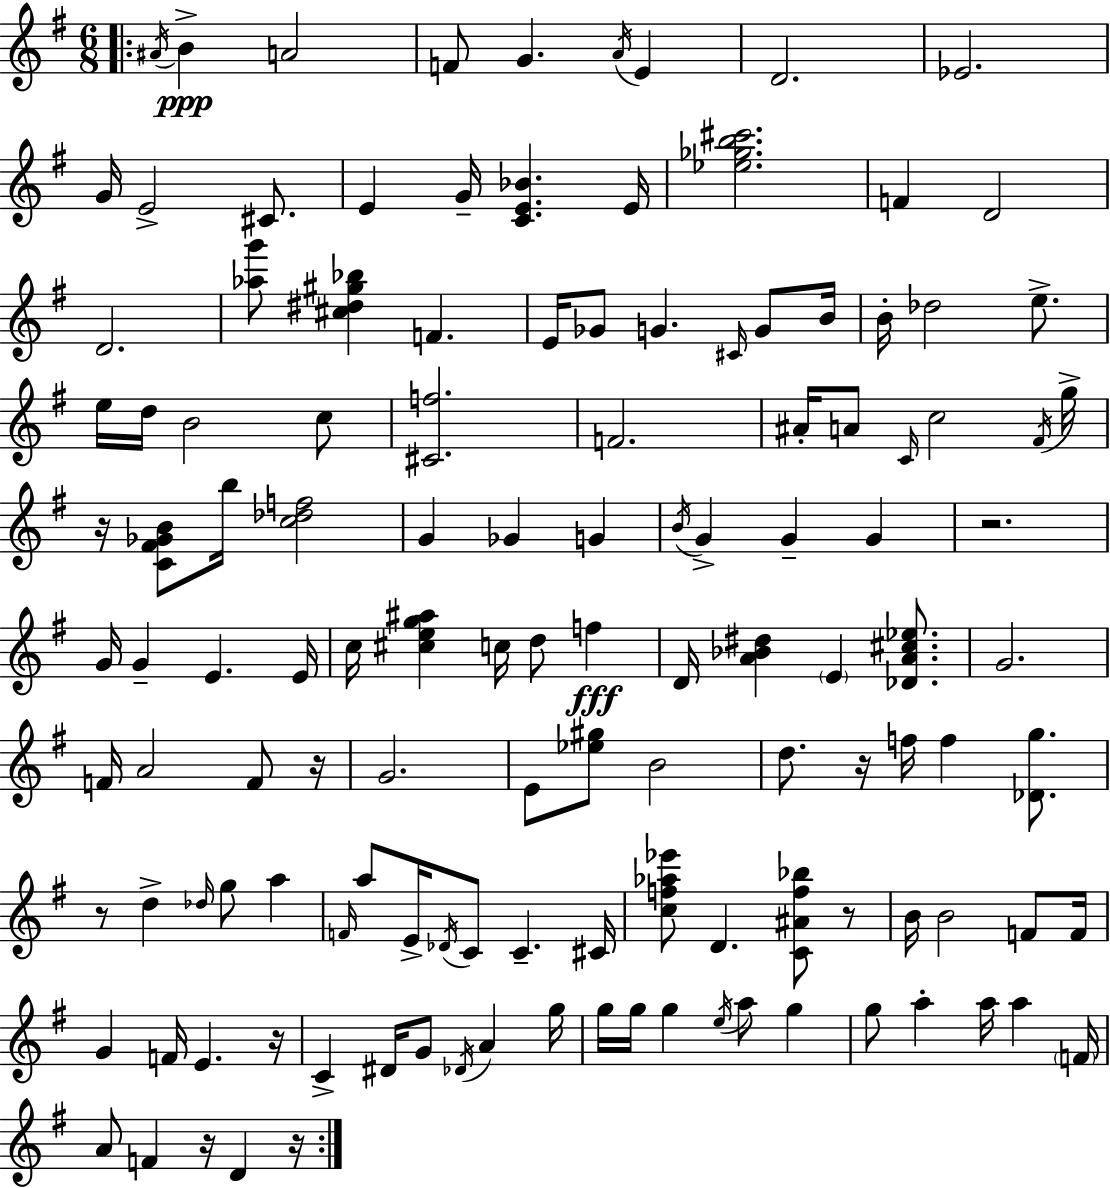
{A#4/s} B4/q A4/h F4/e G4/q. {A4/s} E4/q D4/h. Eb4/h. G4/s E4/h C#4/e. E4/q G4/s [C4,E4,Bb4]/q. E4/s [Eb5,Gb5,B5,C#6]/h. F4/q D4/h D4/h. [Ab5,G6]/e [C#5,D#5,G#5,Bb5]/q F4/q. E4/s Gb4/e G4/q. {C#4/s} G4/e B4/s B4/s Db5/h E5/e. E5/s D5/s B4/h C5/e [C#4,F5]/h. F4/h. A#4/s A4/e {C4/s} C5/h {F#4/s} G5/s R/s [C4,F#4,Gb4,B4]/e B5/s [C5,Db5,F5]/h G4/q Gb4/q G4/q {B4/s} G4/q G4/q G4/q R/h. G4/s G4/q E4/q. E4/s C5/s [C#5,E5,G5,A#5]/q C5/s D5/e F5/q D4/s [A4,Bb4,D#5]/q E4/q [Db4,A4,C#5,Eb5]/e. G4/h. F4/s A4/h F4/e R/s G4/h. E4/e [Eb5,G#5]/e B4/h D5/e. R/s F5/s F5/q [Db4,G5]/e. R/e D5/q {Db5/s} G5/e A5/q {F4/s} A5/e E4/s {Db4/s} C4/e C4/q. C#4/s [C5,F5,Ab5,Eb6]/e D4/q. [C4,A#4,F5,Bb5]/e R/e B4/s B4/h F4/e F4/s G4/q F4/s E4/q. R/s C4/q D#4/s G4/e {Db4/s} A4/q G5/s G5/s G5/s G5/q {E5/s} A5/e G5/q G5/e A5/q A5/s A5/q F4/s A4/e F4/q R/s D4/q R/s